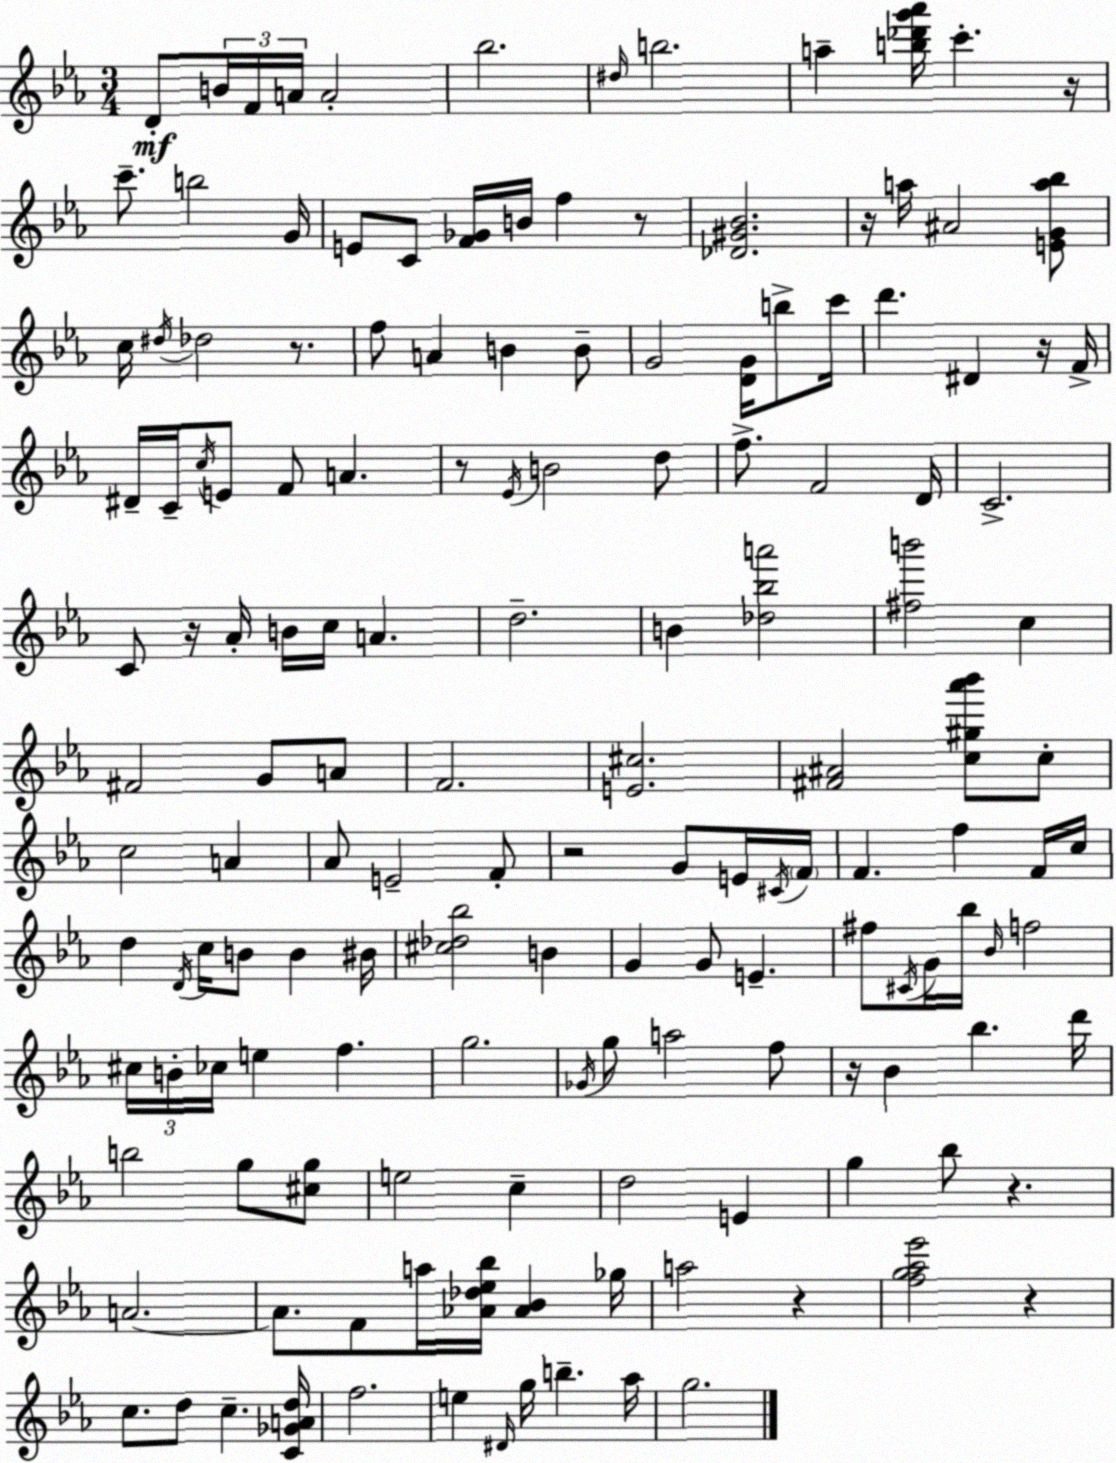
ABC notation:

X:1
T:
M:3/4
L:1/8
K:Cm
!mf!.D (3=B/2 F/2 =A/2 .=A4 | b6 | {^d/2} =b6 | !tenuto!=a2 [=b_d'g'_a']/2 .c'3 z/2 |
!tenuto!c'3/2 =b4 G/2 | =E C [F_G]/2 =B/2 f2 z | [_D^GB]6 | z/2 =a/2 ^A4 [=EG=ab] |
c/2 {/^d/2} _d4 z3/2 | f =A2 =B2 !tenuto!=B | G4 [DG]/2 !accent!=b c'/2 | d'3 ^D2 z/2 !accent!F/2 |
!tenuto!^D/2 !tenuto!C/2 {/c/2} =E F =A3 | z {/E/2} =B4 d | !accent!f3/2 F4 D/2 | !accent!C6 |
C z/2 .A/2 =B/2 c/2 =A3 | !tenuto!d6 | =B2 [_d_b=a']4 | [^f=b']4 c2 |
^F4 G =A | F6 | [=E^c]6 | [^F^A]4 [c^g_a'b'] .c |
c4 =A2 | A !tenuto!=E4 .F | z4 G =E/2 {/^C/2} F/2 | F3 f2 F/2 c/2 |
d2 {/D/2} c/2 =B =B2 ^B/2 | [^c_db]4 =B2 | G2 G !tenuto!=E3 | ^f {/^C/2} G/2 b/2 {B/2} =f4 |
(3^c/2 .=B/2 _c/2 =e2 f3 | g6 | {/_G/2} =g =a4 f | z/2 B2 b3 d'/2 |
=b4 g [^cg] | =e4 !tenuto!c2 | d4 =E2 | g2 b z3 |
=A6- | =A3/2 F =a/2 [_A_deb]/2 [_AB]2 _g/2 | =a4 z2 | [fgae']4 z2 |
c3/2 d !tenuto!c3 [C_G=Ad]/2 | f6 | =e2 {^D/2} g/2 !tenuto!=b3 a/2 | g6 |]